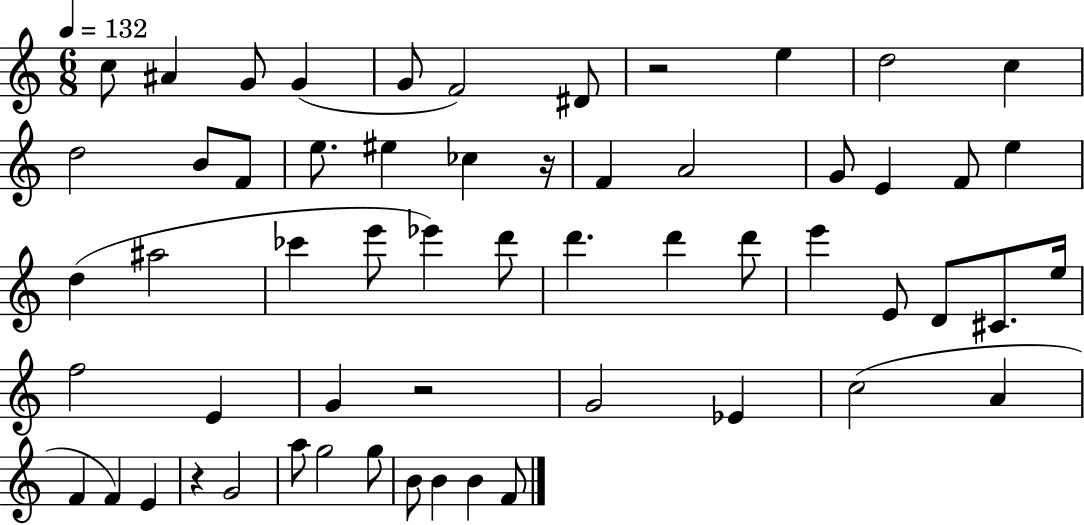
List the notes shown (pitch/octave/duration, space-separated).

C5/e A#4/q G4/e G4/q G4/e F4/h D#4/e R/h E5/q D5/h C5/q D5/h B4/e F4/e E5/e. E#5/q Cb5/q R/s F4/q A4/h G4/e E4/q F4/e E5/q D5/q A#5/h Cb6/q E6/e Eb6/q D6/e D6/q. D6/q D6/e E6/q E4/e D4/e C#4/e. E5/s F5/h E4/q G4/q R/h G4/h Eb4/q C5/h A4/q F4/q F4/q E4/q R/q G4/h A5/e G5/h G5/e B4/e B4/q B4/q F4/e